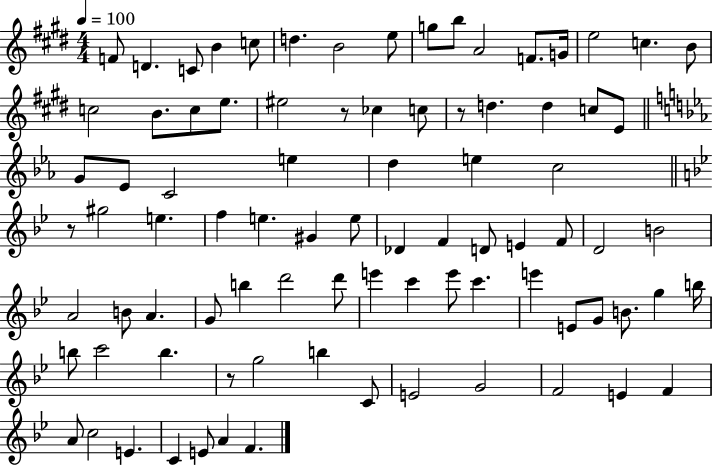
F4/e D4/q. C4/e B4/q C5/e D5/q. B4/h E5/e G5/e B5/e A4/h F4/e. G4/s E5/h C5/q. B4/e C5/h B4/e. C5/e E5/e. E#5/h R/e Cb5/q C5/e R/e D5/q. D5/q C5/e E4/e G4/e Eb4/e C4/h E5/q D5/q E5/q C5/h R/e G#5/h E5/q. F5/q E5/q. G#4/q E5/e Db4/q F4/q D4/e E4/q F4/e D4/h B4/h A4/h B4/e A4/q. G4/e B5/q D6/h D6/e E6/q C6/q E6/e C6/q. E6/q E4/e G4/e B4/e. G5/q B5/s B5/e C6/h B5/q. R/e G5/h B5/q C4/e E4/h G4/h F4/h E4/q F4/q A4/e C5/h E4/q. C4/q E4/e A4/q F4/q.